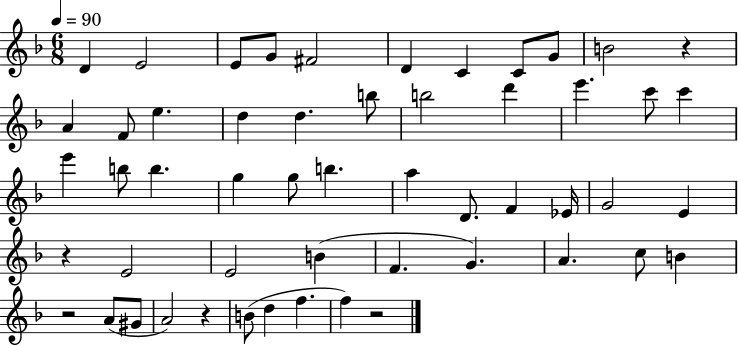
D4/q E4/h E4/e G4/e F#4/h D4/q C4/q C4/e G4/e B4/h R/q A4/q F4/e E5/q. D5/q D5/q. B5/e B5/h D6/q E6/q. C6/e C6/q E6/q B5/e B5/q. G5/q G5/e B5/q. A5/q D4/e. F4/q Eb4/s G4/h E4/q R/q E4/h E4/h B4/q F4/q. G4/q. A4/q. C5/e B4/q R/h A4/e G#4/e A4/h R/q B4/e D5/q F5/q. F5/q R/h